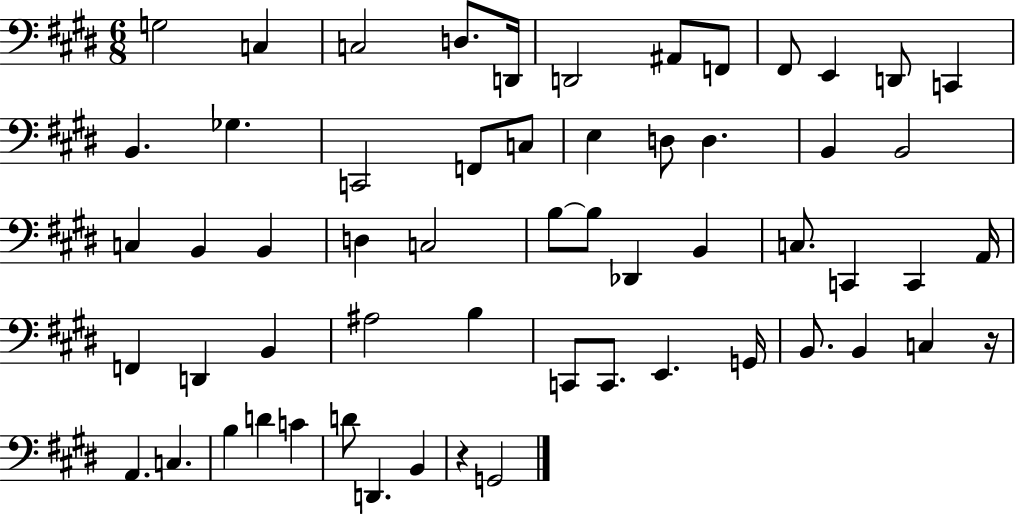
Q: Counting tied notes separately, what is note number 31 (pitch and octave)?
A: B2